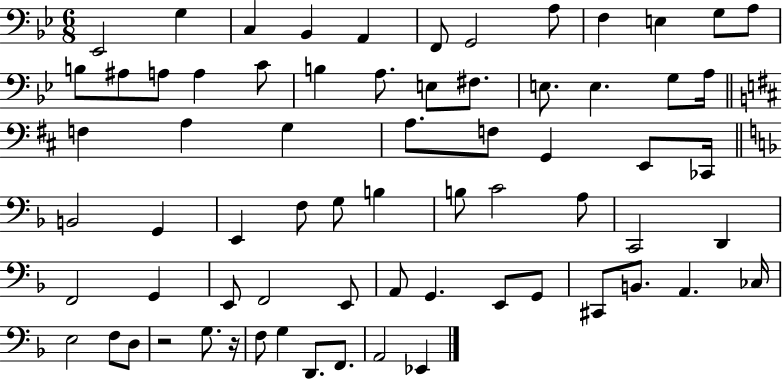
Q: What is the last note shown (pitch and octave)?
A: Eb2